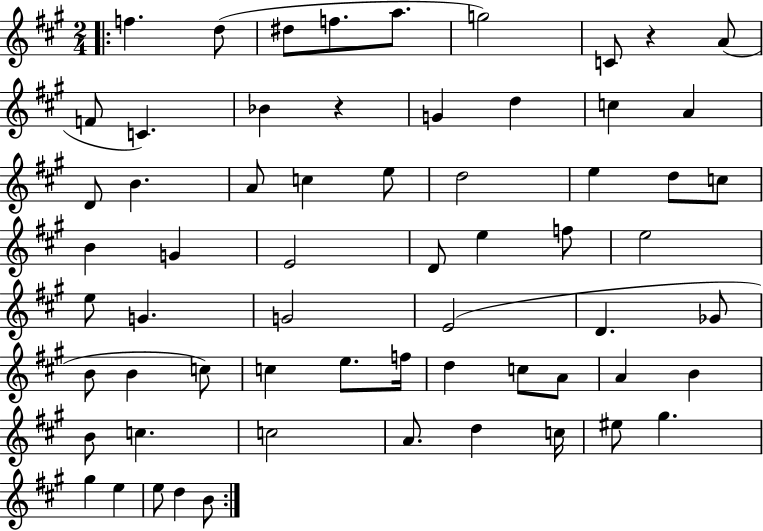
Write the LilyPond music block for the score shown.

{
  \clef treble
  \numericTimeSignature
  \time 2/4
  \key a \major
  \repeat volta 2 { \bar ".|:" f''4. d''8( | dis''8 f''8. a''8. | g''2) | c'8 r4 a'8( | \break f'8 c'4.) | bes'4 r4 | g'4 d''4 | c''4 a'4 | \break d'8 b'4. | a'8 c''4 e''8 | d''2 | e''4 d''8 c''8 | \break b'4 g'4 | e'2 | d'8 e''4 f''8 | e''2 | \break e''8 g'4. | g'2 | e'2( | d'4. ges'8 | \break b'8 b'4 c''8) | c''4 e''8. f''16 | d''4 c''8 a'8 | a'4 b'4 | \break b'8 c''4. | c''2 | a'8. d''4 c''16 | eis''8 gis''4. | \break gis''4 e''4 | e''8 d''4 b'8 | }
}